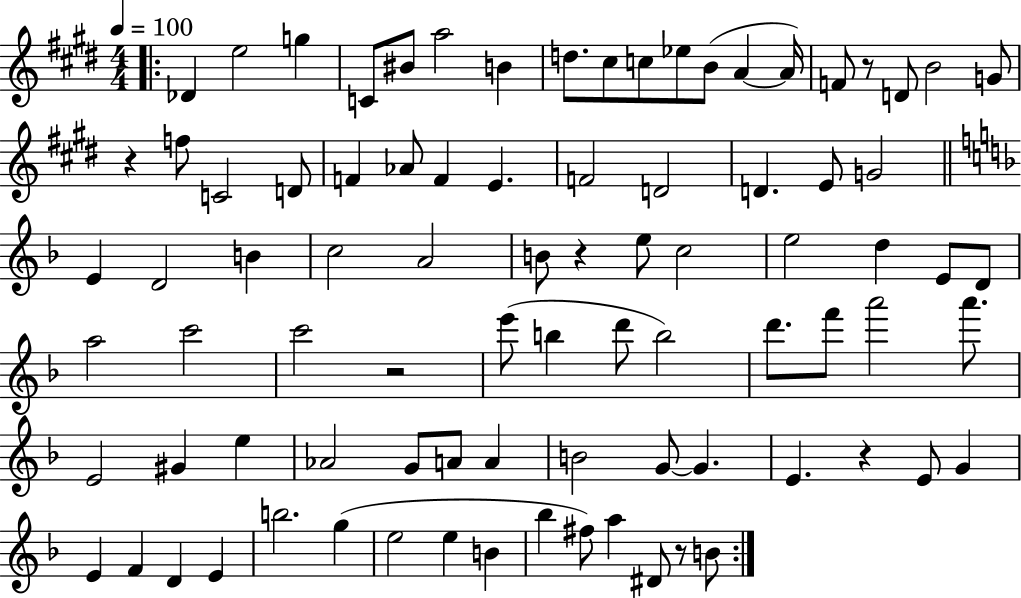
Db4/q E5/h G5/q C4/e B#4/e A5/h B4/q D5/e. C#5/e C5/e Eb5/e B4/e A4/q A4/s F4/e R/e D4/e B4/h G4/e R/q F5/e C4/h D4/e F4/q Ab4/e F4/q E4/q. F4/h D4/h D4/q. E4/e G4/h E4/q D4/h B4/q C5/h A4/h B4/e R/q E5/e C5/h E5/h D5/q E4/e D4/e A5/h C6/h C6/h R/h E6/e B5/q D6/e B5/h D6/e. F6/e A6/h A6/e. E4/h G#4/q E5/q Ab4/h G4/e A4/e A4/q B4/h G4/e G4/q. E4/q. R/q E4/e G4/q E4/q F4/q D4/q E4/q B5/h. G5/q E5/h E5/q B4/q Bb5/q F#5/e A5/q D#4/e R/e B4/e